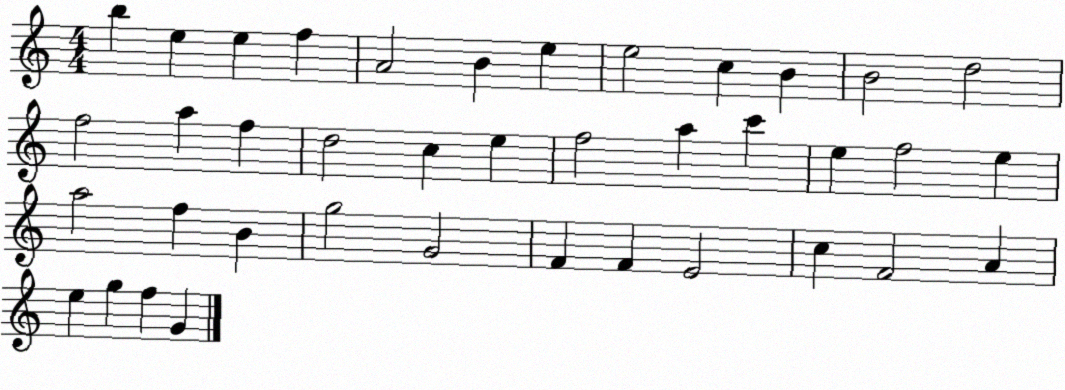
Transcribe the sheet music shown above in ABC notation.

X:1
T:
M:4/4
L:1/8
K:C
b2 e2 e2 f2 | A4 B2 e2 | e4 c2 B2 | B4 d4 |
f4 a2 f2 | d4 c2 e2 | f4 a2 c'2 | e2 f4 e2 |
a4 f2 B2 | g4 G4 | F2 F2 E4 | c2 F4 A2 |
e2 g2 f2 G2 |]